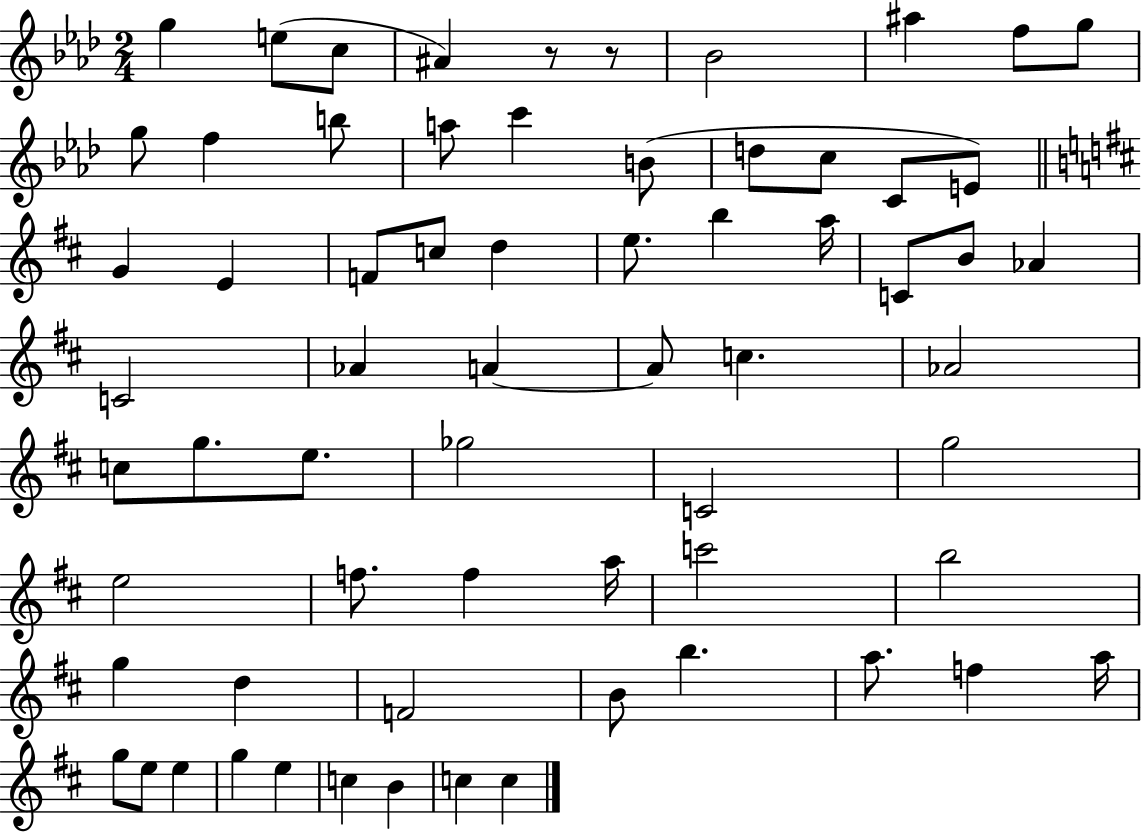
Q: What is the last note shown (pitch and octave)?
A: C5